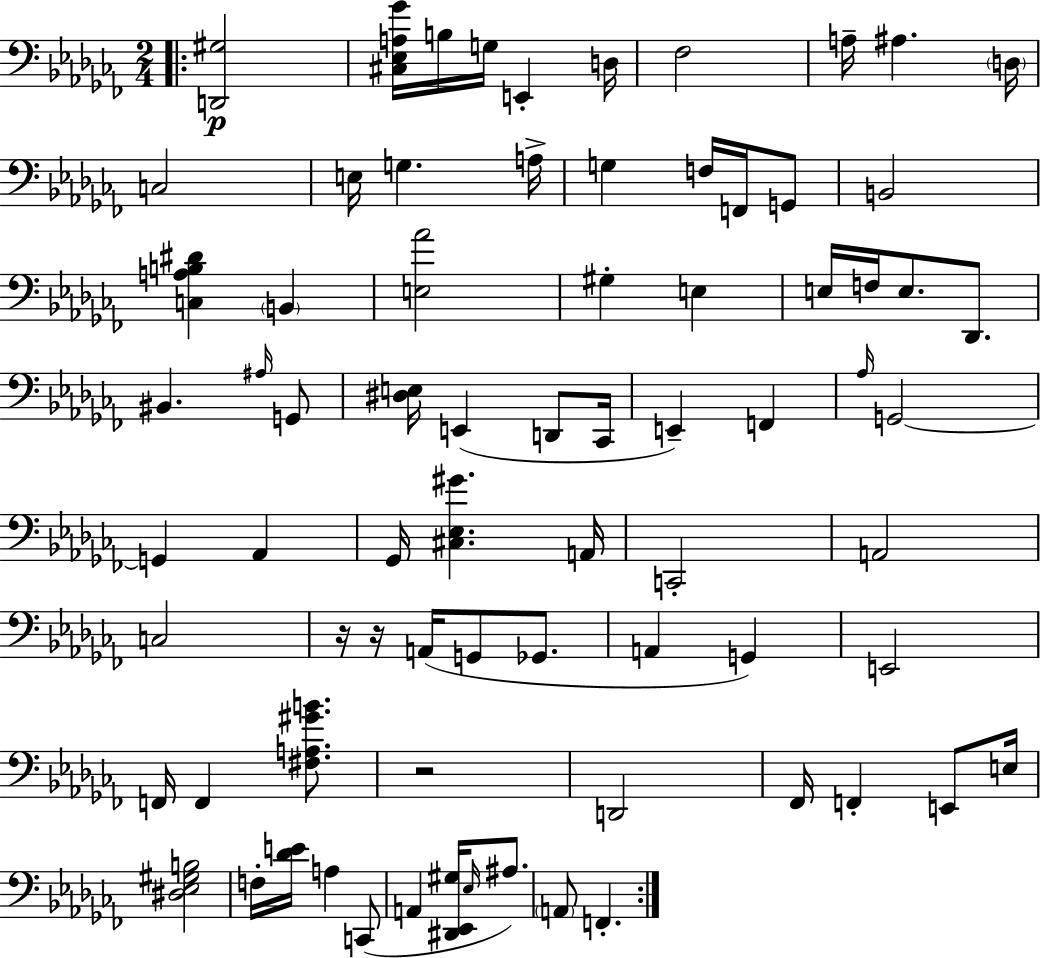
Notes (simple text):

[D2,G#3]/h [C#3,Eb3,A3,Gb4]/s B3/s G3/s E2/q D3/s Fb3/h A3/s A#3/q. D3/s C3/h E3/s G3/q. A3/s G3/q F3/s F2/s G2/e B2/h [C3,A3,B3,D#4]/q B2/q [E3,Ab4]/h G#3/q E3/q E3/s F3/s E3/e. Db2/e. B#2/q. {A#3/s} G2/e [D#3,E3]/s E2/q D2/e Cb2/s E2/q F2/q {Ab3/s} G2/h G2/q Ab2/q Gb2/s [C#3,Eb3,G#4]/q. A2/s C2/h A2/h C3/h R/s R/s A2/s G2/e Gb2/e. A2/q G2/q E2/h F2/s F2/q [F#3,A3,G#4,B4]/e. R/h D2/h Fb2/s F2/q E2/e E3/s [D#3,Eb3,G#3,B3]/h F3/s [Db4,E4]/s A3/q C2/e A2/q [D#2,Eb2,G#3]/s {Eb3/s} A#3/e. A2/e F2/q.